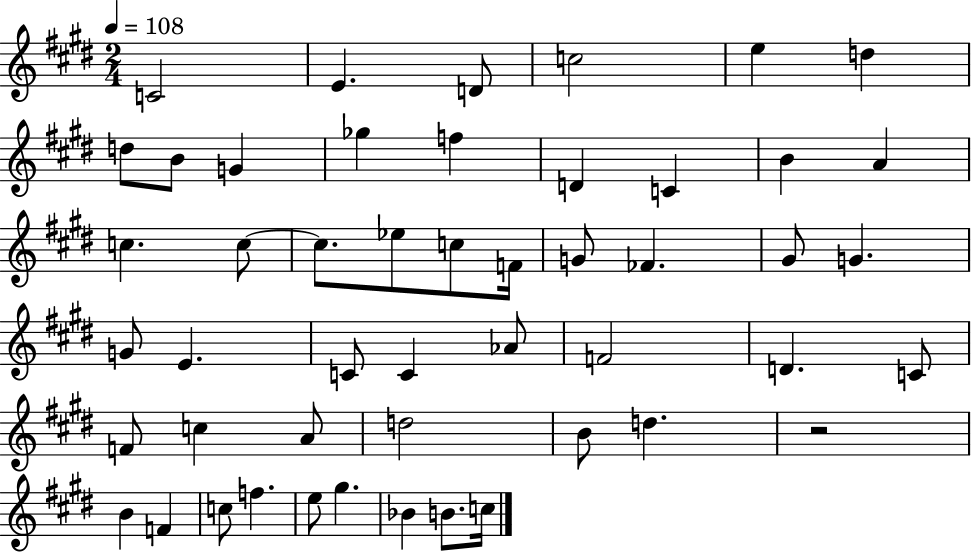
C4/h E4/q. D4/e C5/h E5/q D5/q D5/e B4/e G4/q Gb5/q F5/q D4/q C4/q B4/q A4/q C5/q. C5/e C5/e. Eb5/e C5/e F4/s G4/e Fb4/q. G#4/e G4/q. G4/e E4/q. C4/e C4/q Ab4/e F4/h D4/q. C4/e F4/e C5/q A4/e D5/h B4/e D5/q. R/h B4/q F4/q C5/e F5/q. E5/e G#5/q. Bb4/q B4/e. C5/s